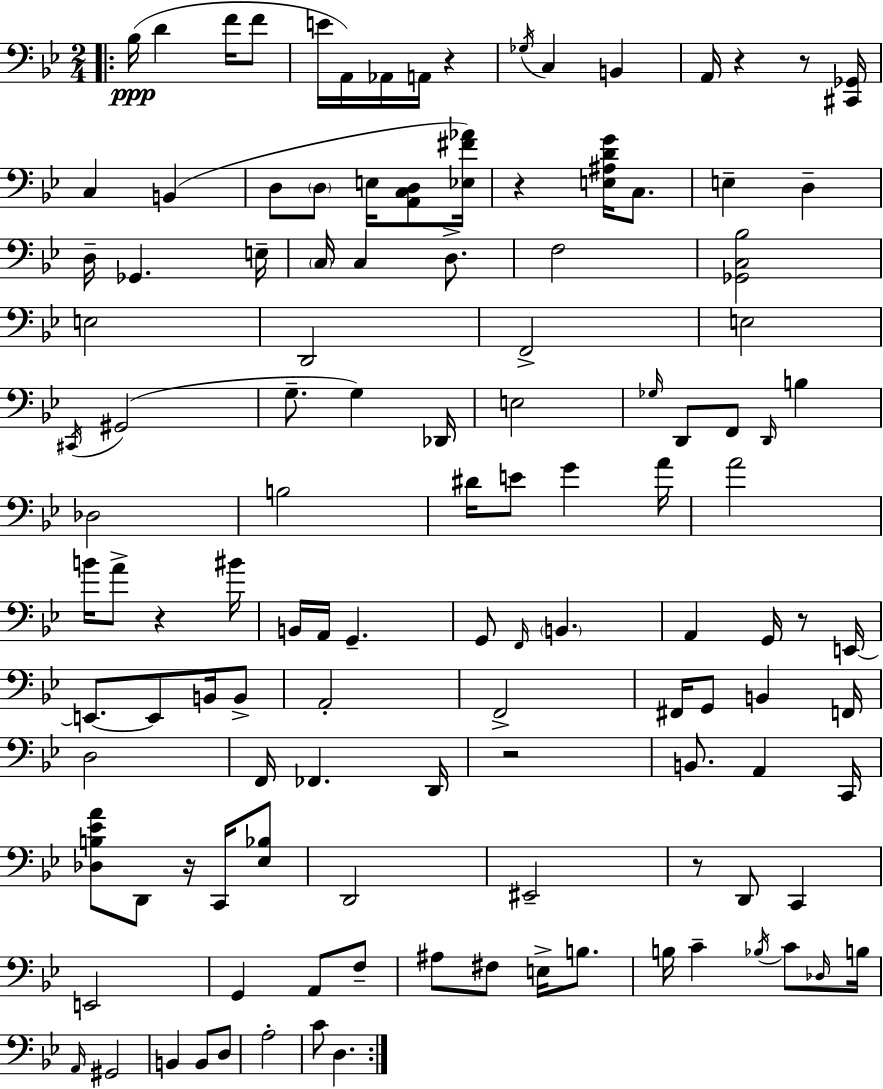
{
  \clef bass
  \numericTimeSignature
  \time 2/4
  \key g \minor
  \repeat volta 2 { \bar ".|:" bes16(\ppp d'4 f'16 f'8 | e'16 a,16) aes,16 a,16 r4 | \acciaccatura { ges16 } c4 b,4 | a,16 r4 r8 <cis, ges,>16 | \break c4 b,4( | d8 \parenthesize d8 e16 <a, c d>8 <ees fis' aes'>16) | r4 <e ais d' g'>16 c8. | e4-- d4-- | \break d16-- ges,4. e16-- | \parenthesize c16 c4 d8.-> | f2 | <ges, c bes>2 | \break e2 | d,2 | f,2-> | e2 | \break \acciaccatura { cis,16 } gis,2( | g8.-- g4) des,16 | e2 | \grace { ges16 } d,8 f,8 \grace { d,16 } b4 | \break des2 | b2 | dis'16 e'8 g'4 a'16 | a'2 | \break b'16 a'8-> r4 bis'16 | b,16 a,16 g,4.-- | g,8 \grace { f,16 } \parenthesize b,4. | a,4 g,16 r8 e,16~ | \break e,8.~ e,8 b,16 b,8-> | a,2-. | f,2-> | fis,16 g,8 b,4 f,16 | \break d2 | f,16 fes,4. d,16 | r2 | b,8. a,4 c,16 | \break <des b ees' a'>8 d,8 r16 c,16 <ees bes>8 | d,2 | eis,2-- | r8 d,8 c,4 | \break e,2 | g,4 a,8 f8-- | ais8 fis8 e16-> b8. | b16 c'4-- \acciaccatura { bes16 } c'8 \grace { des16 } b16 | \break \grace { a,16 } gis,2 | b,4 b,8 d8 | a2-. | c'8 d4. | \break }
}